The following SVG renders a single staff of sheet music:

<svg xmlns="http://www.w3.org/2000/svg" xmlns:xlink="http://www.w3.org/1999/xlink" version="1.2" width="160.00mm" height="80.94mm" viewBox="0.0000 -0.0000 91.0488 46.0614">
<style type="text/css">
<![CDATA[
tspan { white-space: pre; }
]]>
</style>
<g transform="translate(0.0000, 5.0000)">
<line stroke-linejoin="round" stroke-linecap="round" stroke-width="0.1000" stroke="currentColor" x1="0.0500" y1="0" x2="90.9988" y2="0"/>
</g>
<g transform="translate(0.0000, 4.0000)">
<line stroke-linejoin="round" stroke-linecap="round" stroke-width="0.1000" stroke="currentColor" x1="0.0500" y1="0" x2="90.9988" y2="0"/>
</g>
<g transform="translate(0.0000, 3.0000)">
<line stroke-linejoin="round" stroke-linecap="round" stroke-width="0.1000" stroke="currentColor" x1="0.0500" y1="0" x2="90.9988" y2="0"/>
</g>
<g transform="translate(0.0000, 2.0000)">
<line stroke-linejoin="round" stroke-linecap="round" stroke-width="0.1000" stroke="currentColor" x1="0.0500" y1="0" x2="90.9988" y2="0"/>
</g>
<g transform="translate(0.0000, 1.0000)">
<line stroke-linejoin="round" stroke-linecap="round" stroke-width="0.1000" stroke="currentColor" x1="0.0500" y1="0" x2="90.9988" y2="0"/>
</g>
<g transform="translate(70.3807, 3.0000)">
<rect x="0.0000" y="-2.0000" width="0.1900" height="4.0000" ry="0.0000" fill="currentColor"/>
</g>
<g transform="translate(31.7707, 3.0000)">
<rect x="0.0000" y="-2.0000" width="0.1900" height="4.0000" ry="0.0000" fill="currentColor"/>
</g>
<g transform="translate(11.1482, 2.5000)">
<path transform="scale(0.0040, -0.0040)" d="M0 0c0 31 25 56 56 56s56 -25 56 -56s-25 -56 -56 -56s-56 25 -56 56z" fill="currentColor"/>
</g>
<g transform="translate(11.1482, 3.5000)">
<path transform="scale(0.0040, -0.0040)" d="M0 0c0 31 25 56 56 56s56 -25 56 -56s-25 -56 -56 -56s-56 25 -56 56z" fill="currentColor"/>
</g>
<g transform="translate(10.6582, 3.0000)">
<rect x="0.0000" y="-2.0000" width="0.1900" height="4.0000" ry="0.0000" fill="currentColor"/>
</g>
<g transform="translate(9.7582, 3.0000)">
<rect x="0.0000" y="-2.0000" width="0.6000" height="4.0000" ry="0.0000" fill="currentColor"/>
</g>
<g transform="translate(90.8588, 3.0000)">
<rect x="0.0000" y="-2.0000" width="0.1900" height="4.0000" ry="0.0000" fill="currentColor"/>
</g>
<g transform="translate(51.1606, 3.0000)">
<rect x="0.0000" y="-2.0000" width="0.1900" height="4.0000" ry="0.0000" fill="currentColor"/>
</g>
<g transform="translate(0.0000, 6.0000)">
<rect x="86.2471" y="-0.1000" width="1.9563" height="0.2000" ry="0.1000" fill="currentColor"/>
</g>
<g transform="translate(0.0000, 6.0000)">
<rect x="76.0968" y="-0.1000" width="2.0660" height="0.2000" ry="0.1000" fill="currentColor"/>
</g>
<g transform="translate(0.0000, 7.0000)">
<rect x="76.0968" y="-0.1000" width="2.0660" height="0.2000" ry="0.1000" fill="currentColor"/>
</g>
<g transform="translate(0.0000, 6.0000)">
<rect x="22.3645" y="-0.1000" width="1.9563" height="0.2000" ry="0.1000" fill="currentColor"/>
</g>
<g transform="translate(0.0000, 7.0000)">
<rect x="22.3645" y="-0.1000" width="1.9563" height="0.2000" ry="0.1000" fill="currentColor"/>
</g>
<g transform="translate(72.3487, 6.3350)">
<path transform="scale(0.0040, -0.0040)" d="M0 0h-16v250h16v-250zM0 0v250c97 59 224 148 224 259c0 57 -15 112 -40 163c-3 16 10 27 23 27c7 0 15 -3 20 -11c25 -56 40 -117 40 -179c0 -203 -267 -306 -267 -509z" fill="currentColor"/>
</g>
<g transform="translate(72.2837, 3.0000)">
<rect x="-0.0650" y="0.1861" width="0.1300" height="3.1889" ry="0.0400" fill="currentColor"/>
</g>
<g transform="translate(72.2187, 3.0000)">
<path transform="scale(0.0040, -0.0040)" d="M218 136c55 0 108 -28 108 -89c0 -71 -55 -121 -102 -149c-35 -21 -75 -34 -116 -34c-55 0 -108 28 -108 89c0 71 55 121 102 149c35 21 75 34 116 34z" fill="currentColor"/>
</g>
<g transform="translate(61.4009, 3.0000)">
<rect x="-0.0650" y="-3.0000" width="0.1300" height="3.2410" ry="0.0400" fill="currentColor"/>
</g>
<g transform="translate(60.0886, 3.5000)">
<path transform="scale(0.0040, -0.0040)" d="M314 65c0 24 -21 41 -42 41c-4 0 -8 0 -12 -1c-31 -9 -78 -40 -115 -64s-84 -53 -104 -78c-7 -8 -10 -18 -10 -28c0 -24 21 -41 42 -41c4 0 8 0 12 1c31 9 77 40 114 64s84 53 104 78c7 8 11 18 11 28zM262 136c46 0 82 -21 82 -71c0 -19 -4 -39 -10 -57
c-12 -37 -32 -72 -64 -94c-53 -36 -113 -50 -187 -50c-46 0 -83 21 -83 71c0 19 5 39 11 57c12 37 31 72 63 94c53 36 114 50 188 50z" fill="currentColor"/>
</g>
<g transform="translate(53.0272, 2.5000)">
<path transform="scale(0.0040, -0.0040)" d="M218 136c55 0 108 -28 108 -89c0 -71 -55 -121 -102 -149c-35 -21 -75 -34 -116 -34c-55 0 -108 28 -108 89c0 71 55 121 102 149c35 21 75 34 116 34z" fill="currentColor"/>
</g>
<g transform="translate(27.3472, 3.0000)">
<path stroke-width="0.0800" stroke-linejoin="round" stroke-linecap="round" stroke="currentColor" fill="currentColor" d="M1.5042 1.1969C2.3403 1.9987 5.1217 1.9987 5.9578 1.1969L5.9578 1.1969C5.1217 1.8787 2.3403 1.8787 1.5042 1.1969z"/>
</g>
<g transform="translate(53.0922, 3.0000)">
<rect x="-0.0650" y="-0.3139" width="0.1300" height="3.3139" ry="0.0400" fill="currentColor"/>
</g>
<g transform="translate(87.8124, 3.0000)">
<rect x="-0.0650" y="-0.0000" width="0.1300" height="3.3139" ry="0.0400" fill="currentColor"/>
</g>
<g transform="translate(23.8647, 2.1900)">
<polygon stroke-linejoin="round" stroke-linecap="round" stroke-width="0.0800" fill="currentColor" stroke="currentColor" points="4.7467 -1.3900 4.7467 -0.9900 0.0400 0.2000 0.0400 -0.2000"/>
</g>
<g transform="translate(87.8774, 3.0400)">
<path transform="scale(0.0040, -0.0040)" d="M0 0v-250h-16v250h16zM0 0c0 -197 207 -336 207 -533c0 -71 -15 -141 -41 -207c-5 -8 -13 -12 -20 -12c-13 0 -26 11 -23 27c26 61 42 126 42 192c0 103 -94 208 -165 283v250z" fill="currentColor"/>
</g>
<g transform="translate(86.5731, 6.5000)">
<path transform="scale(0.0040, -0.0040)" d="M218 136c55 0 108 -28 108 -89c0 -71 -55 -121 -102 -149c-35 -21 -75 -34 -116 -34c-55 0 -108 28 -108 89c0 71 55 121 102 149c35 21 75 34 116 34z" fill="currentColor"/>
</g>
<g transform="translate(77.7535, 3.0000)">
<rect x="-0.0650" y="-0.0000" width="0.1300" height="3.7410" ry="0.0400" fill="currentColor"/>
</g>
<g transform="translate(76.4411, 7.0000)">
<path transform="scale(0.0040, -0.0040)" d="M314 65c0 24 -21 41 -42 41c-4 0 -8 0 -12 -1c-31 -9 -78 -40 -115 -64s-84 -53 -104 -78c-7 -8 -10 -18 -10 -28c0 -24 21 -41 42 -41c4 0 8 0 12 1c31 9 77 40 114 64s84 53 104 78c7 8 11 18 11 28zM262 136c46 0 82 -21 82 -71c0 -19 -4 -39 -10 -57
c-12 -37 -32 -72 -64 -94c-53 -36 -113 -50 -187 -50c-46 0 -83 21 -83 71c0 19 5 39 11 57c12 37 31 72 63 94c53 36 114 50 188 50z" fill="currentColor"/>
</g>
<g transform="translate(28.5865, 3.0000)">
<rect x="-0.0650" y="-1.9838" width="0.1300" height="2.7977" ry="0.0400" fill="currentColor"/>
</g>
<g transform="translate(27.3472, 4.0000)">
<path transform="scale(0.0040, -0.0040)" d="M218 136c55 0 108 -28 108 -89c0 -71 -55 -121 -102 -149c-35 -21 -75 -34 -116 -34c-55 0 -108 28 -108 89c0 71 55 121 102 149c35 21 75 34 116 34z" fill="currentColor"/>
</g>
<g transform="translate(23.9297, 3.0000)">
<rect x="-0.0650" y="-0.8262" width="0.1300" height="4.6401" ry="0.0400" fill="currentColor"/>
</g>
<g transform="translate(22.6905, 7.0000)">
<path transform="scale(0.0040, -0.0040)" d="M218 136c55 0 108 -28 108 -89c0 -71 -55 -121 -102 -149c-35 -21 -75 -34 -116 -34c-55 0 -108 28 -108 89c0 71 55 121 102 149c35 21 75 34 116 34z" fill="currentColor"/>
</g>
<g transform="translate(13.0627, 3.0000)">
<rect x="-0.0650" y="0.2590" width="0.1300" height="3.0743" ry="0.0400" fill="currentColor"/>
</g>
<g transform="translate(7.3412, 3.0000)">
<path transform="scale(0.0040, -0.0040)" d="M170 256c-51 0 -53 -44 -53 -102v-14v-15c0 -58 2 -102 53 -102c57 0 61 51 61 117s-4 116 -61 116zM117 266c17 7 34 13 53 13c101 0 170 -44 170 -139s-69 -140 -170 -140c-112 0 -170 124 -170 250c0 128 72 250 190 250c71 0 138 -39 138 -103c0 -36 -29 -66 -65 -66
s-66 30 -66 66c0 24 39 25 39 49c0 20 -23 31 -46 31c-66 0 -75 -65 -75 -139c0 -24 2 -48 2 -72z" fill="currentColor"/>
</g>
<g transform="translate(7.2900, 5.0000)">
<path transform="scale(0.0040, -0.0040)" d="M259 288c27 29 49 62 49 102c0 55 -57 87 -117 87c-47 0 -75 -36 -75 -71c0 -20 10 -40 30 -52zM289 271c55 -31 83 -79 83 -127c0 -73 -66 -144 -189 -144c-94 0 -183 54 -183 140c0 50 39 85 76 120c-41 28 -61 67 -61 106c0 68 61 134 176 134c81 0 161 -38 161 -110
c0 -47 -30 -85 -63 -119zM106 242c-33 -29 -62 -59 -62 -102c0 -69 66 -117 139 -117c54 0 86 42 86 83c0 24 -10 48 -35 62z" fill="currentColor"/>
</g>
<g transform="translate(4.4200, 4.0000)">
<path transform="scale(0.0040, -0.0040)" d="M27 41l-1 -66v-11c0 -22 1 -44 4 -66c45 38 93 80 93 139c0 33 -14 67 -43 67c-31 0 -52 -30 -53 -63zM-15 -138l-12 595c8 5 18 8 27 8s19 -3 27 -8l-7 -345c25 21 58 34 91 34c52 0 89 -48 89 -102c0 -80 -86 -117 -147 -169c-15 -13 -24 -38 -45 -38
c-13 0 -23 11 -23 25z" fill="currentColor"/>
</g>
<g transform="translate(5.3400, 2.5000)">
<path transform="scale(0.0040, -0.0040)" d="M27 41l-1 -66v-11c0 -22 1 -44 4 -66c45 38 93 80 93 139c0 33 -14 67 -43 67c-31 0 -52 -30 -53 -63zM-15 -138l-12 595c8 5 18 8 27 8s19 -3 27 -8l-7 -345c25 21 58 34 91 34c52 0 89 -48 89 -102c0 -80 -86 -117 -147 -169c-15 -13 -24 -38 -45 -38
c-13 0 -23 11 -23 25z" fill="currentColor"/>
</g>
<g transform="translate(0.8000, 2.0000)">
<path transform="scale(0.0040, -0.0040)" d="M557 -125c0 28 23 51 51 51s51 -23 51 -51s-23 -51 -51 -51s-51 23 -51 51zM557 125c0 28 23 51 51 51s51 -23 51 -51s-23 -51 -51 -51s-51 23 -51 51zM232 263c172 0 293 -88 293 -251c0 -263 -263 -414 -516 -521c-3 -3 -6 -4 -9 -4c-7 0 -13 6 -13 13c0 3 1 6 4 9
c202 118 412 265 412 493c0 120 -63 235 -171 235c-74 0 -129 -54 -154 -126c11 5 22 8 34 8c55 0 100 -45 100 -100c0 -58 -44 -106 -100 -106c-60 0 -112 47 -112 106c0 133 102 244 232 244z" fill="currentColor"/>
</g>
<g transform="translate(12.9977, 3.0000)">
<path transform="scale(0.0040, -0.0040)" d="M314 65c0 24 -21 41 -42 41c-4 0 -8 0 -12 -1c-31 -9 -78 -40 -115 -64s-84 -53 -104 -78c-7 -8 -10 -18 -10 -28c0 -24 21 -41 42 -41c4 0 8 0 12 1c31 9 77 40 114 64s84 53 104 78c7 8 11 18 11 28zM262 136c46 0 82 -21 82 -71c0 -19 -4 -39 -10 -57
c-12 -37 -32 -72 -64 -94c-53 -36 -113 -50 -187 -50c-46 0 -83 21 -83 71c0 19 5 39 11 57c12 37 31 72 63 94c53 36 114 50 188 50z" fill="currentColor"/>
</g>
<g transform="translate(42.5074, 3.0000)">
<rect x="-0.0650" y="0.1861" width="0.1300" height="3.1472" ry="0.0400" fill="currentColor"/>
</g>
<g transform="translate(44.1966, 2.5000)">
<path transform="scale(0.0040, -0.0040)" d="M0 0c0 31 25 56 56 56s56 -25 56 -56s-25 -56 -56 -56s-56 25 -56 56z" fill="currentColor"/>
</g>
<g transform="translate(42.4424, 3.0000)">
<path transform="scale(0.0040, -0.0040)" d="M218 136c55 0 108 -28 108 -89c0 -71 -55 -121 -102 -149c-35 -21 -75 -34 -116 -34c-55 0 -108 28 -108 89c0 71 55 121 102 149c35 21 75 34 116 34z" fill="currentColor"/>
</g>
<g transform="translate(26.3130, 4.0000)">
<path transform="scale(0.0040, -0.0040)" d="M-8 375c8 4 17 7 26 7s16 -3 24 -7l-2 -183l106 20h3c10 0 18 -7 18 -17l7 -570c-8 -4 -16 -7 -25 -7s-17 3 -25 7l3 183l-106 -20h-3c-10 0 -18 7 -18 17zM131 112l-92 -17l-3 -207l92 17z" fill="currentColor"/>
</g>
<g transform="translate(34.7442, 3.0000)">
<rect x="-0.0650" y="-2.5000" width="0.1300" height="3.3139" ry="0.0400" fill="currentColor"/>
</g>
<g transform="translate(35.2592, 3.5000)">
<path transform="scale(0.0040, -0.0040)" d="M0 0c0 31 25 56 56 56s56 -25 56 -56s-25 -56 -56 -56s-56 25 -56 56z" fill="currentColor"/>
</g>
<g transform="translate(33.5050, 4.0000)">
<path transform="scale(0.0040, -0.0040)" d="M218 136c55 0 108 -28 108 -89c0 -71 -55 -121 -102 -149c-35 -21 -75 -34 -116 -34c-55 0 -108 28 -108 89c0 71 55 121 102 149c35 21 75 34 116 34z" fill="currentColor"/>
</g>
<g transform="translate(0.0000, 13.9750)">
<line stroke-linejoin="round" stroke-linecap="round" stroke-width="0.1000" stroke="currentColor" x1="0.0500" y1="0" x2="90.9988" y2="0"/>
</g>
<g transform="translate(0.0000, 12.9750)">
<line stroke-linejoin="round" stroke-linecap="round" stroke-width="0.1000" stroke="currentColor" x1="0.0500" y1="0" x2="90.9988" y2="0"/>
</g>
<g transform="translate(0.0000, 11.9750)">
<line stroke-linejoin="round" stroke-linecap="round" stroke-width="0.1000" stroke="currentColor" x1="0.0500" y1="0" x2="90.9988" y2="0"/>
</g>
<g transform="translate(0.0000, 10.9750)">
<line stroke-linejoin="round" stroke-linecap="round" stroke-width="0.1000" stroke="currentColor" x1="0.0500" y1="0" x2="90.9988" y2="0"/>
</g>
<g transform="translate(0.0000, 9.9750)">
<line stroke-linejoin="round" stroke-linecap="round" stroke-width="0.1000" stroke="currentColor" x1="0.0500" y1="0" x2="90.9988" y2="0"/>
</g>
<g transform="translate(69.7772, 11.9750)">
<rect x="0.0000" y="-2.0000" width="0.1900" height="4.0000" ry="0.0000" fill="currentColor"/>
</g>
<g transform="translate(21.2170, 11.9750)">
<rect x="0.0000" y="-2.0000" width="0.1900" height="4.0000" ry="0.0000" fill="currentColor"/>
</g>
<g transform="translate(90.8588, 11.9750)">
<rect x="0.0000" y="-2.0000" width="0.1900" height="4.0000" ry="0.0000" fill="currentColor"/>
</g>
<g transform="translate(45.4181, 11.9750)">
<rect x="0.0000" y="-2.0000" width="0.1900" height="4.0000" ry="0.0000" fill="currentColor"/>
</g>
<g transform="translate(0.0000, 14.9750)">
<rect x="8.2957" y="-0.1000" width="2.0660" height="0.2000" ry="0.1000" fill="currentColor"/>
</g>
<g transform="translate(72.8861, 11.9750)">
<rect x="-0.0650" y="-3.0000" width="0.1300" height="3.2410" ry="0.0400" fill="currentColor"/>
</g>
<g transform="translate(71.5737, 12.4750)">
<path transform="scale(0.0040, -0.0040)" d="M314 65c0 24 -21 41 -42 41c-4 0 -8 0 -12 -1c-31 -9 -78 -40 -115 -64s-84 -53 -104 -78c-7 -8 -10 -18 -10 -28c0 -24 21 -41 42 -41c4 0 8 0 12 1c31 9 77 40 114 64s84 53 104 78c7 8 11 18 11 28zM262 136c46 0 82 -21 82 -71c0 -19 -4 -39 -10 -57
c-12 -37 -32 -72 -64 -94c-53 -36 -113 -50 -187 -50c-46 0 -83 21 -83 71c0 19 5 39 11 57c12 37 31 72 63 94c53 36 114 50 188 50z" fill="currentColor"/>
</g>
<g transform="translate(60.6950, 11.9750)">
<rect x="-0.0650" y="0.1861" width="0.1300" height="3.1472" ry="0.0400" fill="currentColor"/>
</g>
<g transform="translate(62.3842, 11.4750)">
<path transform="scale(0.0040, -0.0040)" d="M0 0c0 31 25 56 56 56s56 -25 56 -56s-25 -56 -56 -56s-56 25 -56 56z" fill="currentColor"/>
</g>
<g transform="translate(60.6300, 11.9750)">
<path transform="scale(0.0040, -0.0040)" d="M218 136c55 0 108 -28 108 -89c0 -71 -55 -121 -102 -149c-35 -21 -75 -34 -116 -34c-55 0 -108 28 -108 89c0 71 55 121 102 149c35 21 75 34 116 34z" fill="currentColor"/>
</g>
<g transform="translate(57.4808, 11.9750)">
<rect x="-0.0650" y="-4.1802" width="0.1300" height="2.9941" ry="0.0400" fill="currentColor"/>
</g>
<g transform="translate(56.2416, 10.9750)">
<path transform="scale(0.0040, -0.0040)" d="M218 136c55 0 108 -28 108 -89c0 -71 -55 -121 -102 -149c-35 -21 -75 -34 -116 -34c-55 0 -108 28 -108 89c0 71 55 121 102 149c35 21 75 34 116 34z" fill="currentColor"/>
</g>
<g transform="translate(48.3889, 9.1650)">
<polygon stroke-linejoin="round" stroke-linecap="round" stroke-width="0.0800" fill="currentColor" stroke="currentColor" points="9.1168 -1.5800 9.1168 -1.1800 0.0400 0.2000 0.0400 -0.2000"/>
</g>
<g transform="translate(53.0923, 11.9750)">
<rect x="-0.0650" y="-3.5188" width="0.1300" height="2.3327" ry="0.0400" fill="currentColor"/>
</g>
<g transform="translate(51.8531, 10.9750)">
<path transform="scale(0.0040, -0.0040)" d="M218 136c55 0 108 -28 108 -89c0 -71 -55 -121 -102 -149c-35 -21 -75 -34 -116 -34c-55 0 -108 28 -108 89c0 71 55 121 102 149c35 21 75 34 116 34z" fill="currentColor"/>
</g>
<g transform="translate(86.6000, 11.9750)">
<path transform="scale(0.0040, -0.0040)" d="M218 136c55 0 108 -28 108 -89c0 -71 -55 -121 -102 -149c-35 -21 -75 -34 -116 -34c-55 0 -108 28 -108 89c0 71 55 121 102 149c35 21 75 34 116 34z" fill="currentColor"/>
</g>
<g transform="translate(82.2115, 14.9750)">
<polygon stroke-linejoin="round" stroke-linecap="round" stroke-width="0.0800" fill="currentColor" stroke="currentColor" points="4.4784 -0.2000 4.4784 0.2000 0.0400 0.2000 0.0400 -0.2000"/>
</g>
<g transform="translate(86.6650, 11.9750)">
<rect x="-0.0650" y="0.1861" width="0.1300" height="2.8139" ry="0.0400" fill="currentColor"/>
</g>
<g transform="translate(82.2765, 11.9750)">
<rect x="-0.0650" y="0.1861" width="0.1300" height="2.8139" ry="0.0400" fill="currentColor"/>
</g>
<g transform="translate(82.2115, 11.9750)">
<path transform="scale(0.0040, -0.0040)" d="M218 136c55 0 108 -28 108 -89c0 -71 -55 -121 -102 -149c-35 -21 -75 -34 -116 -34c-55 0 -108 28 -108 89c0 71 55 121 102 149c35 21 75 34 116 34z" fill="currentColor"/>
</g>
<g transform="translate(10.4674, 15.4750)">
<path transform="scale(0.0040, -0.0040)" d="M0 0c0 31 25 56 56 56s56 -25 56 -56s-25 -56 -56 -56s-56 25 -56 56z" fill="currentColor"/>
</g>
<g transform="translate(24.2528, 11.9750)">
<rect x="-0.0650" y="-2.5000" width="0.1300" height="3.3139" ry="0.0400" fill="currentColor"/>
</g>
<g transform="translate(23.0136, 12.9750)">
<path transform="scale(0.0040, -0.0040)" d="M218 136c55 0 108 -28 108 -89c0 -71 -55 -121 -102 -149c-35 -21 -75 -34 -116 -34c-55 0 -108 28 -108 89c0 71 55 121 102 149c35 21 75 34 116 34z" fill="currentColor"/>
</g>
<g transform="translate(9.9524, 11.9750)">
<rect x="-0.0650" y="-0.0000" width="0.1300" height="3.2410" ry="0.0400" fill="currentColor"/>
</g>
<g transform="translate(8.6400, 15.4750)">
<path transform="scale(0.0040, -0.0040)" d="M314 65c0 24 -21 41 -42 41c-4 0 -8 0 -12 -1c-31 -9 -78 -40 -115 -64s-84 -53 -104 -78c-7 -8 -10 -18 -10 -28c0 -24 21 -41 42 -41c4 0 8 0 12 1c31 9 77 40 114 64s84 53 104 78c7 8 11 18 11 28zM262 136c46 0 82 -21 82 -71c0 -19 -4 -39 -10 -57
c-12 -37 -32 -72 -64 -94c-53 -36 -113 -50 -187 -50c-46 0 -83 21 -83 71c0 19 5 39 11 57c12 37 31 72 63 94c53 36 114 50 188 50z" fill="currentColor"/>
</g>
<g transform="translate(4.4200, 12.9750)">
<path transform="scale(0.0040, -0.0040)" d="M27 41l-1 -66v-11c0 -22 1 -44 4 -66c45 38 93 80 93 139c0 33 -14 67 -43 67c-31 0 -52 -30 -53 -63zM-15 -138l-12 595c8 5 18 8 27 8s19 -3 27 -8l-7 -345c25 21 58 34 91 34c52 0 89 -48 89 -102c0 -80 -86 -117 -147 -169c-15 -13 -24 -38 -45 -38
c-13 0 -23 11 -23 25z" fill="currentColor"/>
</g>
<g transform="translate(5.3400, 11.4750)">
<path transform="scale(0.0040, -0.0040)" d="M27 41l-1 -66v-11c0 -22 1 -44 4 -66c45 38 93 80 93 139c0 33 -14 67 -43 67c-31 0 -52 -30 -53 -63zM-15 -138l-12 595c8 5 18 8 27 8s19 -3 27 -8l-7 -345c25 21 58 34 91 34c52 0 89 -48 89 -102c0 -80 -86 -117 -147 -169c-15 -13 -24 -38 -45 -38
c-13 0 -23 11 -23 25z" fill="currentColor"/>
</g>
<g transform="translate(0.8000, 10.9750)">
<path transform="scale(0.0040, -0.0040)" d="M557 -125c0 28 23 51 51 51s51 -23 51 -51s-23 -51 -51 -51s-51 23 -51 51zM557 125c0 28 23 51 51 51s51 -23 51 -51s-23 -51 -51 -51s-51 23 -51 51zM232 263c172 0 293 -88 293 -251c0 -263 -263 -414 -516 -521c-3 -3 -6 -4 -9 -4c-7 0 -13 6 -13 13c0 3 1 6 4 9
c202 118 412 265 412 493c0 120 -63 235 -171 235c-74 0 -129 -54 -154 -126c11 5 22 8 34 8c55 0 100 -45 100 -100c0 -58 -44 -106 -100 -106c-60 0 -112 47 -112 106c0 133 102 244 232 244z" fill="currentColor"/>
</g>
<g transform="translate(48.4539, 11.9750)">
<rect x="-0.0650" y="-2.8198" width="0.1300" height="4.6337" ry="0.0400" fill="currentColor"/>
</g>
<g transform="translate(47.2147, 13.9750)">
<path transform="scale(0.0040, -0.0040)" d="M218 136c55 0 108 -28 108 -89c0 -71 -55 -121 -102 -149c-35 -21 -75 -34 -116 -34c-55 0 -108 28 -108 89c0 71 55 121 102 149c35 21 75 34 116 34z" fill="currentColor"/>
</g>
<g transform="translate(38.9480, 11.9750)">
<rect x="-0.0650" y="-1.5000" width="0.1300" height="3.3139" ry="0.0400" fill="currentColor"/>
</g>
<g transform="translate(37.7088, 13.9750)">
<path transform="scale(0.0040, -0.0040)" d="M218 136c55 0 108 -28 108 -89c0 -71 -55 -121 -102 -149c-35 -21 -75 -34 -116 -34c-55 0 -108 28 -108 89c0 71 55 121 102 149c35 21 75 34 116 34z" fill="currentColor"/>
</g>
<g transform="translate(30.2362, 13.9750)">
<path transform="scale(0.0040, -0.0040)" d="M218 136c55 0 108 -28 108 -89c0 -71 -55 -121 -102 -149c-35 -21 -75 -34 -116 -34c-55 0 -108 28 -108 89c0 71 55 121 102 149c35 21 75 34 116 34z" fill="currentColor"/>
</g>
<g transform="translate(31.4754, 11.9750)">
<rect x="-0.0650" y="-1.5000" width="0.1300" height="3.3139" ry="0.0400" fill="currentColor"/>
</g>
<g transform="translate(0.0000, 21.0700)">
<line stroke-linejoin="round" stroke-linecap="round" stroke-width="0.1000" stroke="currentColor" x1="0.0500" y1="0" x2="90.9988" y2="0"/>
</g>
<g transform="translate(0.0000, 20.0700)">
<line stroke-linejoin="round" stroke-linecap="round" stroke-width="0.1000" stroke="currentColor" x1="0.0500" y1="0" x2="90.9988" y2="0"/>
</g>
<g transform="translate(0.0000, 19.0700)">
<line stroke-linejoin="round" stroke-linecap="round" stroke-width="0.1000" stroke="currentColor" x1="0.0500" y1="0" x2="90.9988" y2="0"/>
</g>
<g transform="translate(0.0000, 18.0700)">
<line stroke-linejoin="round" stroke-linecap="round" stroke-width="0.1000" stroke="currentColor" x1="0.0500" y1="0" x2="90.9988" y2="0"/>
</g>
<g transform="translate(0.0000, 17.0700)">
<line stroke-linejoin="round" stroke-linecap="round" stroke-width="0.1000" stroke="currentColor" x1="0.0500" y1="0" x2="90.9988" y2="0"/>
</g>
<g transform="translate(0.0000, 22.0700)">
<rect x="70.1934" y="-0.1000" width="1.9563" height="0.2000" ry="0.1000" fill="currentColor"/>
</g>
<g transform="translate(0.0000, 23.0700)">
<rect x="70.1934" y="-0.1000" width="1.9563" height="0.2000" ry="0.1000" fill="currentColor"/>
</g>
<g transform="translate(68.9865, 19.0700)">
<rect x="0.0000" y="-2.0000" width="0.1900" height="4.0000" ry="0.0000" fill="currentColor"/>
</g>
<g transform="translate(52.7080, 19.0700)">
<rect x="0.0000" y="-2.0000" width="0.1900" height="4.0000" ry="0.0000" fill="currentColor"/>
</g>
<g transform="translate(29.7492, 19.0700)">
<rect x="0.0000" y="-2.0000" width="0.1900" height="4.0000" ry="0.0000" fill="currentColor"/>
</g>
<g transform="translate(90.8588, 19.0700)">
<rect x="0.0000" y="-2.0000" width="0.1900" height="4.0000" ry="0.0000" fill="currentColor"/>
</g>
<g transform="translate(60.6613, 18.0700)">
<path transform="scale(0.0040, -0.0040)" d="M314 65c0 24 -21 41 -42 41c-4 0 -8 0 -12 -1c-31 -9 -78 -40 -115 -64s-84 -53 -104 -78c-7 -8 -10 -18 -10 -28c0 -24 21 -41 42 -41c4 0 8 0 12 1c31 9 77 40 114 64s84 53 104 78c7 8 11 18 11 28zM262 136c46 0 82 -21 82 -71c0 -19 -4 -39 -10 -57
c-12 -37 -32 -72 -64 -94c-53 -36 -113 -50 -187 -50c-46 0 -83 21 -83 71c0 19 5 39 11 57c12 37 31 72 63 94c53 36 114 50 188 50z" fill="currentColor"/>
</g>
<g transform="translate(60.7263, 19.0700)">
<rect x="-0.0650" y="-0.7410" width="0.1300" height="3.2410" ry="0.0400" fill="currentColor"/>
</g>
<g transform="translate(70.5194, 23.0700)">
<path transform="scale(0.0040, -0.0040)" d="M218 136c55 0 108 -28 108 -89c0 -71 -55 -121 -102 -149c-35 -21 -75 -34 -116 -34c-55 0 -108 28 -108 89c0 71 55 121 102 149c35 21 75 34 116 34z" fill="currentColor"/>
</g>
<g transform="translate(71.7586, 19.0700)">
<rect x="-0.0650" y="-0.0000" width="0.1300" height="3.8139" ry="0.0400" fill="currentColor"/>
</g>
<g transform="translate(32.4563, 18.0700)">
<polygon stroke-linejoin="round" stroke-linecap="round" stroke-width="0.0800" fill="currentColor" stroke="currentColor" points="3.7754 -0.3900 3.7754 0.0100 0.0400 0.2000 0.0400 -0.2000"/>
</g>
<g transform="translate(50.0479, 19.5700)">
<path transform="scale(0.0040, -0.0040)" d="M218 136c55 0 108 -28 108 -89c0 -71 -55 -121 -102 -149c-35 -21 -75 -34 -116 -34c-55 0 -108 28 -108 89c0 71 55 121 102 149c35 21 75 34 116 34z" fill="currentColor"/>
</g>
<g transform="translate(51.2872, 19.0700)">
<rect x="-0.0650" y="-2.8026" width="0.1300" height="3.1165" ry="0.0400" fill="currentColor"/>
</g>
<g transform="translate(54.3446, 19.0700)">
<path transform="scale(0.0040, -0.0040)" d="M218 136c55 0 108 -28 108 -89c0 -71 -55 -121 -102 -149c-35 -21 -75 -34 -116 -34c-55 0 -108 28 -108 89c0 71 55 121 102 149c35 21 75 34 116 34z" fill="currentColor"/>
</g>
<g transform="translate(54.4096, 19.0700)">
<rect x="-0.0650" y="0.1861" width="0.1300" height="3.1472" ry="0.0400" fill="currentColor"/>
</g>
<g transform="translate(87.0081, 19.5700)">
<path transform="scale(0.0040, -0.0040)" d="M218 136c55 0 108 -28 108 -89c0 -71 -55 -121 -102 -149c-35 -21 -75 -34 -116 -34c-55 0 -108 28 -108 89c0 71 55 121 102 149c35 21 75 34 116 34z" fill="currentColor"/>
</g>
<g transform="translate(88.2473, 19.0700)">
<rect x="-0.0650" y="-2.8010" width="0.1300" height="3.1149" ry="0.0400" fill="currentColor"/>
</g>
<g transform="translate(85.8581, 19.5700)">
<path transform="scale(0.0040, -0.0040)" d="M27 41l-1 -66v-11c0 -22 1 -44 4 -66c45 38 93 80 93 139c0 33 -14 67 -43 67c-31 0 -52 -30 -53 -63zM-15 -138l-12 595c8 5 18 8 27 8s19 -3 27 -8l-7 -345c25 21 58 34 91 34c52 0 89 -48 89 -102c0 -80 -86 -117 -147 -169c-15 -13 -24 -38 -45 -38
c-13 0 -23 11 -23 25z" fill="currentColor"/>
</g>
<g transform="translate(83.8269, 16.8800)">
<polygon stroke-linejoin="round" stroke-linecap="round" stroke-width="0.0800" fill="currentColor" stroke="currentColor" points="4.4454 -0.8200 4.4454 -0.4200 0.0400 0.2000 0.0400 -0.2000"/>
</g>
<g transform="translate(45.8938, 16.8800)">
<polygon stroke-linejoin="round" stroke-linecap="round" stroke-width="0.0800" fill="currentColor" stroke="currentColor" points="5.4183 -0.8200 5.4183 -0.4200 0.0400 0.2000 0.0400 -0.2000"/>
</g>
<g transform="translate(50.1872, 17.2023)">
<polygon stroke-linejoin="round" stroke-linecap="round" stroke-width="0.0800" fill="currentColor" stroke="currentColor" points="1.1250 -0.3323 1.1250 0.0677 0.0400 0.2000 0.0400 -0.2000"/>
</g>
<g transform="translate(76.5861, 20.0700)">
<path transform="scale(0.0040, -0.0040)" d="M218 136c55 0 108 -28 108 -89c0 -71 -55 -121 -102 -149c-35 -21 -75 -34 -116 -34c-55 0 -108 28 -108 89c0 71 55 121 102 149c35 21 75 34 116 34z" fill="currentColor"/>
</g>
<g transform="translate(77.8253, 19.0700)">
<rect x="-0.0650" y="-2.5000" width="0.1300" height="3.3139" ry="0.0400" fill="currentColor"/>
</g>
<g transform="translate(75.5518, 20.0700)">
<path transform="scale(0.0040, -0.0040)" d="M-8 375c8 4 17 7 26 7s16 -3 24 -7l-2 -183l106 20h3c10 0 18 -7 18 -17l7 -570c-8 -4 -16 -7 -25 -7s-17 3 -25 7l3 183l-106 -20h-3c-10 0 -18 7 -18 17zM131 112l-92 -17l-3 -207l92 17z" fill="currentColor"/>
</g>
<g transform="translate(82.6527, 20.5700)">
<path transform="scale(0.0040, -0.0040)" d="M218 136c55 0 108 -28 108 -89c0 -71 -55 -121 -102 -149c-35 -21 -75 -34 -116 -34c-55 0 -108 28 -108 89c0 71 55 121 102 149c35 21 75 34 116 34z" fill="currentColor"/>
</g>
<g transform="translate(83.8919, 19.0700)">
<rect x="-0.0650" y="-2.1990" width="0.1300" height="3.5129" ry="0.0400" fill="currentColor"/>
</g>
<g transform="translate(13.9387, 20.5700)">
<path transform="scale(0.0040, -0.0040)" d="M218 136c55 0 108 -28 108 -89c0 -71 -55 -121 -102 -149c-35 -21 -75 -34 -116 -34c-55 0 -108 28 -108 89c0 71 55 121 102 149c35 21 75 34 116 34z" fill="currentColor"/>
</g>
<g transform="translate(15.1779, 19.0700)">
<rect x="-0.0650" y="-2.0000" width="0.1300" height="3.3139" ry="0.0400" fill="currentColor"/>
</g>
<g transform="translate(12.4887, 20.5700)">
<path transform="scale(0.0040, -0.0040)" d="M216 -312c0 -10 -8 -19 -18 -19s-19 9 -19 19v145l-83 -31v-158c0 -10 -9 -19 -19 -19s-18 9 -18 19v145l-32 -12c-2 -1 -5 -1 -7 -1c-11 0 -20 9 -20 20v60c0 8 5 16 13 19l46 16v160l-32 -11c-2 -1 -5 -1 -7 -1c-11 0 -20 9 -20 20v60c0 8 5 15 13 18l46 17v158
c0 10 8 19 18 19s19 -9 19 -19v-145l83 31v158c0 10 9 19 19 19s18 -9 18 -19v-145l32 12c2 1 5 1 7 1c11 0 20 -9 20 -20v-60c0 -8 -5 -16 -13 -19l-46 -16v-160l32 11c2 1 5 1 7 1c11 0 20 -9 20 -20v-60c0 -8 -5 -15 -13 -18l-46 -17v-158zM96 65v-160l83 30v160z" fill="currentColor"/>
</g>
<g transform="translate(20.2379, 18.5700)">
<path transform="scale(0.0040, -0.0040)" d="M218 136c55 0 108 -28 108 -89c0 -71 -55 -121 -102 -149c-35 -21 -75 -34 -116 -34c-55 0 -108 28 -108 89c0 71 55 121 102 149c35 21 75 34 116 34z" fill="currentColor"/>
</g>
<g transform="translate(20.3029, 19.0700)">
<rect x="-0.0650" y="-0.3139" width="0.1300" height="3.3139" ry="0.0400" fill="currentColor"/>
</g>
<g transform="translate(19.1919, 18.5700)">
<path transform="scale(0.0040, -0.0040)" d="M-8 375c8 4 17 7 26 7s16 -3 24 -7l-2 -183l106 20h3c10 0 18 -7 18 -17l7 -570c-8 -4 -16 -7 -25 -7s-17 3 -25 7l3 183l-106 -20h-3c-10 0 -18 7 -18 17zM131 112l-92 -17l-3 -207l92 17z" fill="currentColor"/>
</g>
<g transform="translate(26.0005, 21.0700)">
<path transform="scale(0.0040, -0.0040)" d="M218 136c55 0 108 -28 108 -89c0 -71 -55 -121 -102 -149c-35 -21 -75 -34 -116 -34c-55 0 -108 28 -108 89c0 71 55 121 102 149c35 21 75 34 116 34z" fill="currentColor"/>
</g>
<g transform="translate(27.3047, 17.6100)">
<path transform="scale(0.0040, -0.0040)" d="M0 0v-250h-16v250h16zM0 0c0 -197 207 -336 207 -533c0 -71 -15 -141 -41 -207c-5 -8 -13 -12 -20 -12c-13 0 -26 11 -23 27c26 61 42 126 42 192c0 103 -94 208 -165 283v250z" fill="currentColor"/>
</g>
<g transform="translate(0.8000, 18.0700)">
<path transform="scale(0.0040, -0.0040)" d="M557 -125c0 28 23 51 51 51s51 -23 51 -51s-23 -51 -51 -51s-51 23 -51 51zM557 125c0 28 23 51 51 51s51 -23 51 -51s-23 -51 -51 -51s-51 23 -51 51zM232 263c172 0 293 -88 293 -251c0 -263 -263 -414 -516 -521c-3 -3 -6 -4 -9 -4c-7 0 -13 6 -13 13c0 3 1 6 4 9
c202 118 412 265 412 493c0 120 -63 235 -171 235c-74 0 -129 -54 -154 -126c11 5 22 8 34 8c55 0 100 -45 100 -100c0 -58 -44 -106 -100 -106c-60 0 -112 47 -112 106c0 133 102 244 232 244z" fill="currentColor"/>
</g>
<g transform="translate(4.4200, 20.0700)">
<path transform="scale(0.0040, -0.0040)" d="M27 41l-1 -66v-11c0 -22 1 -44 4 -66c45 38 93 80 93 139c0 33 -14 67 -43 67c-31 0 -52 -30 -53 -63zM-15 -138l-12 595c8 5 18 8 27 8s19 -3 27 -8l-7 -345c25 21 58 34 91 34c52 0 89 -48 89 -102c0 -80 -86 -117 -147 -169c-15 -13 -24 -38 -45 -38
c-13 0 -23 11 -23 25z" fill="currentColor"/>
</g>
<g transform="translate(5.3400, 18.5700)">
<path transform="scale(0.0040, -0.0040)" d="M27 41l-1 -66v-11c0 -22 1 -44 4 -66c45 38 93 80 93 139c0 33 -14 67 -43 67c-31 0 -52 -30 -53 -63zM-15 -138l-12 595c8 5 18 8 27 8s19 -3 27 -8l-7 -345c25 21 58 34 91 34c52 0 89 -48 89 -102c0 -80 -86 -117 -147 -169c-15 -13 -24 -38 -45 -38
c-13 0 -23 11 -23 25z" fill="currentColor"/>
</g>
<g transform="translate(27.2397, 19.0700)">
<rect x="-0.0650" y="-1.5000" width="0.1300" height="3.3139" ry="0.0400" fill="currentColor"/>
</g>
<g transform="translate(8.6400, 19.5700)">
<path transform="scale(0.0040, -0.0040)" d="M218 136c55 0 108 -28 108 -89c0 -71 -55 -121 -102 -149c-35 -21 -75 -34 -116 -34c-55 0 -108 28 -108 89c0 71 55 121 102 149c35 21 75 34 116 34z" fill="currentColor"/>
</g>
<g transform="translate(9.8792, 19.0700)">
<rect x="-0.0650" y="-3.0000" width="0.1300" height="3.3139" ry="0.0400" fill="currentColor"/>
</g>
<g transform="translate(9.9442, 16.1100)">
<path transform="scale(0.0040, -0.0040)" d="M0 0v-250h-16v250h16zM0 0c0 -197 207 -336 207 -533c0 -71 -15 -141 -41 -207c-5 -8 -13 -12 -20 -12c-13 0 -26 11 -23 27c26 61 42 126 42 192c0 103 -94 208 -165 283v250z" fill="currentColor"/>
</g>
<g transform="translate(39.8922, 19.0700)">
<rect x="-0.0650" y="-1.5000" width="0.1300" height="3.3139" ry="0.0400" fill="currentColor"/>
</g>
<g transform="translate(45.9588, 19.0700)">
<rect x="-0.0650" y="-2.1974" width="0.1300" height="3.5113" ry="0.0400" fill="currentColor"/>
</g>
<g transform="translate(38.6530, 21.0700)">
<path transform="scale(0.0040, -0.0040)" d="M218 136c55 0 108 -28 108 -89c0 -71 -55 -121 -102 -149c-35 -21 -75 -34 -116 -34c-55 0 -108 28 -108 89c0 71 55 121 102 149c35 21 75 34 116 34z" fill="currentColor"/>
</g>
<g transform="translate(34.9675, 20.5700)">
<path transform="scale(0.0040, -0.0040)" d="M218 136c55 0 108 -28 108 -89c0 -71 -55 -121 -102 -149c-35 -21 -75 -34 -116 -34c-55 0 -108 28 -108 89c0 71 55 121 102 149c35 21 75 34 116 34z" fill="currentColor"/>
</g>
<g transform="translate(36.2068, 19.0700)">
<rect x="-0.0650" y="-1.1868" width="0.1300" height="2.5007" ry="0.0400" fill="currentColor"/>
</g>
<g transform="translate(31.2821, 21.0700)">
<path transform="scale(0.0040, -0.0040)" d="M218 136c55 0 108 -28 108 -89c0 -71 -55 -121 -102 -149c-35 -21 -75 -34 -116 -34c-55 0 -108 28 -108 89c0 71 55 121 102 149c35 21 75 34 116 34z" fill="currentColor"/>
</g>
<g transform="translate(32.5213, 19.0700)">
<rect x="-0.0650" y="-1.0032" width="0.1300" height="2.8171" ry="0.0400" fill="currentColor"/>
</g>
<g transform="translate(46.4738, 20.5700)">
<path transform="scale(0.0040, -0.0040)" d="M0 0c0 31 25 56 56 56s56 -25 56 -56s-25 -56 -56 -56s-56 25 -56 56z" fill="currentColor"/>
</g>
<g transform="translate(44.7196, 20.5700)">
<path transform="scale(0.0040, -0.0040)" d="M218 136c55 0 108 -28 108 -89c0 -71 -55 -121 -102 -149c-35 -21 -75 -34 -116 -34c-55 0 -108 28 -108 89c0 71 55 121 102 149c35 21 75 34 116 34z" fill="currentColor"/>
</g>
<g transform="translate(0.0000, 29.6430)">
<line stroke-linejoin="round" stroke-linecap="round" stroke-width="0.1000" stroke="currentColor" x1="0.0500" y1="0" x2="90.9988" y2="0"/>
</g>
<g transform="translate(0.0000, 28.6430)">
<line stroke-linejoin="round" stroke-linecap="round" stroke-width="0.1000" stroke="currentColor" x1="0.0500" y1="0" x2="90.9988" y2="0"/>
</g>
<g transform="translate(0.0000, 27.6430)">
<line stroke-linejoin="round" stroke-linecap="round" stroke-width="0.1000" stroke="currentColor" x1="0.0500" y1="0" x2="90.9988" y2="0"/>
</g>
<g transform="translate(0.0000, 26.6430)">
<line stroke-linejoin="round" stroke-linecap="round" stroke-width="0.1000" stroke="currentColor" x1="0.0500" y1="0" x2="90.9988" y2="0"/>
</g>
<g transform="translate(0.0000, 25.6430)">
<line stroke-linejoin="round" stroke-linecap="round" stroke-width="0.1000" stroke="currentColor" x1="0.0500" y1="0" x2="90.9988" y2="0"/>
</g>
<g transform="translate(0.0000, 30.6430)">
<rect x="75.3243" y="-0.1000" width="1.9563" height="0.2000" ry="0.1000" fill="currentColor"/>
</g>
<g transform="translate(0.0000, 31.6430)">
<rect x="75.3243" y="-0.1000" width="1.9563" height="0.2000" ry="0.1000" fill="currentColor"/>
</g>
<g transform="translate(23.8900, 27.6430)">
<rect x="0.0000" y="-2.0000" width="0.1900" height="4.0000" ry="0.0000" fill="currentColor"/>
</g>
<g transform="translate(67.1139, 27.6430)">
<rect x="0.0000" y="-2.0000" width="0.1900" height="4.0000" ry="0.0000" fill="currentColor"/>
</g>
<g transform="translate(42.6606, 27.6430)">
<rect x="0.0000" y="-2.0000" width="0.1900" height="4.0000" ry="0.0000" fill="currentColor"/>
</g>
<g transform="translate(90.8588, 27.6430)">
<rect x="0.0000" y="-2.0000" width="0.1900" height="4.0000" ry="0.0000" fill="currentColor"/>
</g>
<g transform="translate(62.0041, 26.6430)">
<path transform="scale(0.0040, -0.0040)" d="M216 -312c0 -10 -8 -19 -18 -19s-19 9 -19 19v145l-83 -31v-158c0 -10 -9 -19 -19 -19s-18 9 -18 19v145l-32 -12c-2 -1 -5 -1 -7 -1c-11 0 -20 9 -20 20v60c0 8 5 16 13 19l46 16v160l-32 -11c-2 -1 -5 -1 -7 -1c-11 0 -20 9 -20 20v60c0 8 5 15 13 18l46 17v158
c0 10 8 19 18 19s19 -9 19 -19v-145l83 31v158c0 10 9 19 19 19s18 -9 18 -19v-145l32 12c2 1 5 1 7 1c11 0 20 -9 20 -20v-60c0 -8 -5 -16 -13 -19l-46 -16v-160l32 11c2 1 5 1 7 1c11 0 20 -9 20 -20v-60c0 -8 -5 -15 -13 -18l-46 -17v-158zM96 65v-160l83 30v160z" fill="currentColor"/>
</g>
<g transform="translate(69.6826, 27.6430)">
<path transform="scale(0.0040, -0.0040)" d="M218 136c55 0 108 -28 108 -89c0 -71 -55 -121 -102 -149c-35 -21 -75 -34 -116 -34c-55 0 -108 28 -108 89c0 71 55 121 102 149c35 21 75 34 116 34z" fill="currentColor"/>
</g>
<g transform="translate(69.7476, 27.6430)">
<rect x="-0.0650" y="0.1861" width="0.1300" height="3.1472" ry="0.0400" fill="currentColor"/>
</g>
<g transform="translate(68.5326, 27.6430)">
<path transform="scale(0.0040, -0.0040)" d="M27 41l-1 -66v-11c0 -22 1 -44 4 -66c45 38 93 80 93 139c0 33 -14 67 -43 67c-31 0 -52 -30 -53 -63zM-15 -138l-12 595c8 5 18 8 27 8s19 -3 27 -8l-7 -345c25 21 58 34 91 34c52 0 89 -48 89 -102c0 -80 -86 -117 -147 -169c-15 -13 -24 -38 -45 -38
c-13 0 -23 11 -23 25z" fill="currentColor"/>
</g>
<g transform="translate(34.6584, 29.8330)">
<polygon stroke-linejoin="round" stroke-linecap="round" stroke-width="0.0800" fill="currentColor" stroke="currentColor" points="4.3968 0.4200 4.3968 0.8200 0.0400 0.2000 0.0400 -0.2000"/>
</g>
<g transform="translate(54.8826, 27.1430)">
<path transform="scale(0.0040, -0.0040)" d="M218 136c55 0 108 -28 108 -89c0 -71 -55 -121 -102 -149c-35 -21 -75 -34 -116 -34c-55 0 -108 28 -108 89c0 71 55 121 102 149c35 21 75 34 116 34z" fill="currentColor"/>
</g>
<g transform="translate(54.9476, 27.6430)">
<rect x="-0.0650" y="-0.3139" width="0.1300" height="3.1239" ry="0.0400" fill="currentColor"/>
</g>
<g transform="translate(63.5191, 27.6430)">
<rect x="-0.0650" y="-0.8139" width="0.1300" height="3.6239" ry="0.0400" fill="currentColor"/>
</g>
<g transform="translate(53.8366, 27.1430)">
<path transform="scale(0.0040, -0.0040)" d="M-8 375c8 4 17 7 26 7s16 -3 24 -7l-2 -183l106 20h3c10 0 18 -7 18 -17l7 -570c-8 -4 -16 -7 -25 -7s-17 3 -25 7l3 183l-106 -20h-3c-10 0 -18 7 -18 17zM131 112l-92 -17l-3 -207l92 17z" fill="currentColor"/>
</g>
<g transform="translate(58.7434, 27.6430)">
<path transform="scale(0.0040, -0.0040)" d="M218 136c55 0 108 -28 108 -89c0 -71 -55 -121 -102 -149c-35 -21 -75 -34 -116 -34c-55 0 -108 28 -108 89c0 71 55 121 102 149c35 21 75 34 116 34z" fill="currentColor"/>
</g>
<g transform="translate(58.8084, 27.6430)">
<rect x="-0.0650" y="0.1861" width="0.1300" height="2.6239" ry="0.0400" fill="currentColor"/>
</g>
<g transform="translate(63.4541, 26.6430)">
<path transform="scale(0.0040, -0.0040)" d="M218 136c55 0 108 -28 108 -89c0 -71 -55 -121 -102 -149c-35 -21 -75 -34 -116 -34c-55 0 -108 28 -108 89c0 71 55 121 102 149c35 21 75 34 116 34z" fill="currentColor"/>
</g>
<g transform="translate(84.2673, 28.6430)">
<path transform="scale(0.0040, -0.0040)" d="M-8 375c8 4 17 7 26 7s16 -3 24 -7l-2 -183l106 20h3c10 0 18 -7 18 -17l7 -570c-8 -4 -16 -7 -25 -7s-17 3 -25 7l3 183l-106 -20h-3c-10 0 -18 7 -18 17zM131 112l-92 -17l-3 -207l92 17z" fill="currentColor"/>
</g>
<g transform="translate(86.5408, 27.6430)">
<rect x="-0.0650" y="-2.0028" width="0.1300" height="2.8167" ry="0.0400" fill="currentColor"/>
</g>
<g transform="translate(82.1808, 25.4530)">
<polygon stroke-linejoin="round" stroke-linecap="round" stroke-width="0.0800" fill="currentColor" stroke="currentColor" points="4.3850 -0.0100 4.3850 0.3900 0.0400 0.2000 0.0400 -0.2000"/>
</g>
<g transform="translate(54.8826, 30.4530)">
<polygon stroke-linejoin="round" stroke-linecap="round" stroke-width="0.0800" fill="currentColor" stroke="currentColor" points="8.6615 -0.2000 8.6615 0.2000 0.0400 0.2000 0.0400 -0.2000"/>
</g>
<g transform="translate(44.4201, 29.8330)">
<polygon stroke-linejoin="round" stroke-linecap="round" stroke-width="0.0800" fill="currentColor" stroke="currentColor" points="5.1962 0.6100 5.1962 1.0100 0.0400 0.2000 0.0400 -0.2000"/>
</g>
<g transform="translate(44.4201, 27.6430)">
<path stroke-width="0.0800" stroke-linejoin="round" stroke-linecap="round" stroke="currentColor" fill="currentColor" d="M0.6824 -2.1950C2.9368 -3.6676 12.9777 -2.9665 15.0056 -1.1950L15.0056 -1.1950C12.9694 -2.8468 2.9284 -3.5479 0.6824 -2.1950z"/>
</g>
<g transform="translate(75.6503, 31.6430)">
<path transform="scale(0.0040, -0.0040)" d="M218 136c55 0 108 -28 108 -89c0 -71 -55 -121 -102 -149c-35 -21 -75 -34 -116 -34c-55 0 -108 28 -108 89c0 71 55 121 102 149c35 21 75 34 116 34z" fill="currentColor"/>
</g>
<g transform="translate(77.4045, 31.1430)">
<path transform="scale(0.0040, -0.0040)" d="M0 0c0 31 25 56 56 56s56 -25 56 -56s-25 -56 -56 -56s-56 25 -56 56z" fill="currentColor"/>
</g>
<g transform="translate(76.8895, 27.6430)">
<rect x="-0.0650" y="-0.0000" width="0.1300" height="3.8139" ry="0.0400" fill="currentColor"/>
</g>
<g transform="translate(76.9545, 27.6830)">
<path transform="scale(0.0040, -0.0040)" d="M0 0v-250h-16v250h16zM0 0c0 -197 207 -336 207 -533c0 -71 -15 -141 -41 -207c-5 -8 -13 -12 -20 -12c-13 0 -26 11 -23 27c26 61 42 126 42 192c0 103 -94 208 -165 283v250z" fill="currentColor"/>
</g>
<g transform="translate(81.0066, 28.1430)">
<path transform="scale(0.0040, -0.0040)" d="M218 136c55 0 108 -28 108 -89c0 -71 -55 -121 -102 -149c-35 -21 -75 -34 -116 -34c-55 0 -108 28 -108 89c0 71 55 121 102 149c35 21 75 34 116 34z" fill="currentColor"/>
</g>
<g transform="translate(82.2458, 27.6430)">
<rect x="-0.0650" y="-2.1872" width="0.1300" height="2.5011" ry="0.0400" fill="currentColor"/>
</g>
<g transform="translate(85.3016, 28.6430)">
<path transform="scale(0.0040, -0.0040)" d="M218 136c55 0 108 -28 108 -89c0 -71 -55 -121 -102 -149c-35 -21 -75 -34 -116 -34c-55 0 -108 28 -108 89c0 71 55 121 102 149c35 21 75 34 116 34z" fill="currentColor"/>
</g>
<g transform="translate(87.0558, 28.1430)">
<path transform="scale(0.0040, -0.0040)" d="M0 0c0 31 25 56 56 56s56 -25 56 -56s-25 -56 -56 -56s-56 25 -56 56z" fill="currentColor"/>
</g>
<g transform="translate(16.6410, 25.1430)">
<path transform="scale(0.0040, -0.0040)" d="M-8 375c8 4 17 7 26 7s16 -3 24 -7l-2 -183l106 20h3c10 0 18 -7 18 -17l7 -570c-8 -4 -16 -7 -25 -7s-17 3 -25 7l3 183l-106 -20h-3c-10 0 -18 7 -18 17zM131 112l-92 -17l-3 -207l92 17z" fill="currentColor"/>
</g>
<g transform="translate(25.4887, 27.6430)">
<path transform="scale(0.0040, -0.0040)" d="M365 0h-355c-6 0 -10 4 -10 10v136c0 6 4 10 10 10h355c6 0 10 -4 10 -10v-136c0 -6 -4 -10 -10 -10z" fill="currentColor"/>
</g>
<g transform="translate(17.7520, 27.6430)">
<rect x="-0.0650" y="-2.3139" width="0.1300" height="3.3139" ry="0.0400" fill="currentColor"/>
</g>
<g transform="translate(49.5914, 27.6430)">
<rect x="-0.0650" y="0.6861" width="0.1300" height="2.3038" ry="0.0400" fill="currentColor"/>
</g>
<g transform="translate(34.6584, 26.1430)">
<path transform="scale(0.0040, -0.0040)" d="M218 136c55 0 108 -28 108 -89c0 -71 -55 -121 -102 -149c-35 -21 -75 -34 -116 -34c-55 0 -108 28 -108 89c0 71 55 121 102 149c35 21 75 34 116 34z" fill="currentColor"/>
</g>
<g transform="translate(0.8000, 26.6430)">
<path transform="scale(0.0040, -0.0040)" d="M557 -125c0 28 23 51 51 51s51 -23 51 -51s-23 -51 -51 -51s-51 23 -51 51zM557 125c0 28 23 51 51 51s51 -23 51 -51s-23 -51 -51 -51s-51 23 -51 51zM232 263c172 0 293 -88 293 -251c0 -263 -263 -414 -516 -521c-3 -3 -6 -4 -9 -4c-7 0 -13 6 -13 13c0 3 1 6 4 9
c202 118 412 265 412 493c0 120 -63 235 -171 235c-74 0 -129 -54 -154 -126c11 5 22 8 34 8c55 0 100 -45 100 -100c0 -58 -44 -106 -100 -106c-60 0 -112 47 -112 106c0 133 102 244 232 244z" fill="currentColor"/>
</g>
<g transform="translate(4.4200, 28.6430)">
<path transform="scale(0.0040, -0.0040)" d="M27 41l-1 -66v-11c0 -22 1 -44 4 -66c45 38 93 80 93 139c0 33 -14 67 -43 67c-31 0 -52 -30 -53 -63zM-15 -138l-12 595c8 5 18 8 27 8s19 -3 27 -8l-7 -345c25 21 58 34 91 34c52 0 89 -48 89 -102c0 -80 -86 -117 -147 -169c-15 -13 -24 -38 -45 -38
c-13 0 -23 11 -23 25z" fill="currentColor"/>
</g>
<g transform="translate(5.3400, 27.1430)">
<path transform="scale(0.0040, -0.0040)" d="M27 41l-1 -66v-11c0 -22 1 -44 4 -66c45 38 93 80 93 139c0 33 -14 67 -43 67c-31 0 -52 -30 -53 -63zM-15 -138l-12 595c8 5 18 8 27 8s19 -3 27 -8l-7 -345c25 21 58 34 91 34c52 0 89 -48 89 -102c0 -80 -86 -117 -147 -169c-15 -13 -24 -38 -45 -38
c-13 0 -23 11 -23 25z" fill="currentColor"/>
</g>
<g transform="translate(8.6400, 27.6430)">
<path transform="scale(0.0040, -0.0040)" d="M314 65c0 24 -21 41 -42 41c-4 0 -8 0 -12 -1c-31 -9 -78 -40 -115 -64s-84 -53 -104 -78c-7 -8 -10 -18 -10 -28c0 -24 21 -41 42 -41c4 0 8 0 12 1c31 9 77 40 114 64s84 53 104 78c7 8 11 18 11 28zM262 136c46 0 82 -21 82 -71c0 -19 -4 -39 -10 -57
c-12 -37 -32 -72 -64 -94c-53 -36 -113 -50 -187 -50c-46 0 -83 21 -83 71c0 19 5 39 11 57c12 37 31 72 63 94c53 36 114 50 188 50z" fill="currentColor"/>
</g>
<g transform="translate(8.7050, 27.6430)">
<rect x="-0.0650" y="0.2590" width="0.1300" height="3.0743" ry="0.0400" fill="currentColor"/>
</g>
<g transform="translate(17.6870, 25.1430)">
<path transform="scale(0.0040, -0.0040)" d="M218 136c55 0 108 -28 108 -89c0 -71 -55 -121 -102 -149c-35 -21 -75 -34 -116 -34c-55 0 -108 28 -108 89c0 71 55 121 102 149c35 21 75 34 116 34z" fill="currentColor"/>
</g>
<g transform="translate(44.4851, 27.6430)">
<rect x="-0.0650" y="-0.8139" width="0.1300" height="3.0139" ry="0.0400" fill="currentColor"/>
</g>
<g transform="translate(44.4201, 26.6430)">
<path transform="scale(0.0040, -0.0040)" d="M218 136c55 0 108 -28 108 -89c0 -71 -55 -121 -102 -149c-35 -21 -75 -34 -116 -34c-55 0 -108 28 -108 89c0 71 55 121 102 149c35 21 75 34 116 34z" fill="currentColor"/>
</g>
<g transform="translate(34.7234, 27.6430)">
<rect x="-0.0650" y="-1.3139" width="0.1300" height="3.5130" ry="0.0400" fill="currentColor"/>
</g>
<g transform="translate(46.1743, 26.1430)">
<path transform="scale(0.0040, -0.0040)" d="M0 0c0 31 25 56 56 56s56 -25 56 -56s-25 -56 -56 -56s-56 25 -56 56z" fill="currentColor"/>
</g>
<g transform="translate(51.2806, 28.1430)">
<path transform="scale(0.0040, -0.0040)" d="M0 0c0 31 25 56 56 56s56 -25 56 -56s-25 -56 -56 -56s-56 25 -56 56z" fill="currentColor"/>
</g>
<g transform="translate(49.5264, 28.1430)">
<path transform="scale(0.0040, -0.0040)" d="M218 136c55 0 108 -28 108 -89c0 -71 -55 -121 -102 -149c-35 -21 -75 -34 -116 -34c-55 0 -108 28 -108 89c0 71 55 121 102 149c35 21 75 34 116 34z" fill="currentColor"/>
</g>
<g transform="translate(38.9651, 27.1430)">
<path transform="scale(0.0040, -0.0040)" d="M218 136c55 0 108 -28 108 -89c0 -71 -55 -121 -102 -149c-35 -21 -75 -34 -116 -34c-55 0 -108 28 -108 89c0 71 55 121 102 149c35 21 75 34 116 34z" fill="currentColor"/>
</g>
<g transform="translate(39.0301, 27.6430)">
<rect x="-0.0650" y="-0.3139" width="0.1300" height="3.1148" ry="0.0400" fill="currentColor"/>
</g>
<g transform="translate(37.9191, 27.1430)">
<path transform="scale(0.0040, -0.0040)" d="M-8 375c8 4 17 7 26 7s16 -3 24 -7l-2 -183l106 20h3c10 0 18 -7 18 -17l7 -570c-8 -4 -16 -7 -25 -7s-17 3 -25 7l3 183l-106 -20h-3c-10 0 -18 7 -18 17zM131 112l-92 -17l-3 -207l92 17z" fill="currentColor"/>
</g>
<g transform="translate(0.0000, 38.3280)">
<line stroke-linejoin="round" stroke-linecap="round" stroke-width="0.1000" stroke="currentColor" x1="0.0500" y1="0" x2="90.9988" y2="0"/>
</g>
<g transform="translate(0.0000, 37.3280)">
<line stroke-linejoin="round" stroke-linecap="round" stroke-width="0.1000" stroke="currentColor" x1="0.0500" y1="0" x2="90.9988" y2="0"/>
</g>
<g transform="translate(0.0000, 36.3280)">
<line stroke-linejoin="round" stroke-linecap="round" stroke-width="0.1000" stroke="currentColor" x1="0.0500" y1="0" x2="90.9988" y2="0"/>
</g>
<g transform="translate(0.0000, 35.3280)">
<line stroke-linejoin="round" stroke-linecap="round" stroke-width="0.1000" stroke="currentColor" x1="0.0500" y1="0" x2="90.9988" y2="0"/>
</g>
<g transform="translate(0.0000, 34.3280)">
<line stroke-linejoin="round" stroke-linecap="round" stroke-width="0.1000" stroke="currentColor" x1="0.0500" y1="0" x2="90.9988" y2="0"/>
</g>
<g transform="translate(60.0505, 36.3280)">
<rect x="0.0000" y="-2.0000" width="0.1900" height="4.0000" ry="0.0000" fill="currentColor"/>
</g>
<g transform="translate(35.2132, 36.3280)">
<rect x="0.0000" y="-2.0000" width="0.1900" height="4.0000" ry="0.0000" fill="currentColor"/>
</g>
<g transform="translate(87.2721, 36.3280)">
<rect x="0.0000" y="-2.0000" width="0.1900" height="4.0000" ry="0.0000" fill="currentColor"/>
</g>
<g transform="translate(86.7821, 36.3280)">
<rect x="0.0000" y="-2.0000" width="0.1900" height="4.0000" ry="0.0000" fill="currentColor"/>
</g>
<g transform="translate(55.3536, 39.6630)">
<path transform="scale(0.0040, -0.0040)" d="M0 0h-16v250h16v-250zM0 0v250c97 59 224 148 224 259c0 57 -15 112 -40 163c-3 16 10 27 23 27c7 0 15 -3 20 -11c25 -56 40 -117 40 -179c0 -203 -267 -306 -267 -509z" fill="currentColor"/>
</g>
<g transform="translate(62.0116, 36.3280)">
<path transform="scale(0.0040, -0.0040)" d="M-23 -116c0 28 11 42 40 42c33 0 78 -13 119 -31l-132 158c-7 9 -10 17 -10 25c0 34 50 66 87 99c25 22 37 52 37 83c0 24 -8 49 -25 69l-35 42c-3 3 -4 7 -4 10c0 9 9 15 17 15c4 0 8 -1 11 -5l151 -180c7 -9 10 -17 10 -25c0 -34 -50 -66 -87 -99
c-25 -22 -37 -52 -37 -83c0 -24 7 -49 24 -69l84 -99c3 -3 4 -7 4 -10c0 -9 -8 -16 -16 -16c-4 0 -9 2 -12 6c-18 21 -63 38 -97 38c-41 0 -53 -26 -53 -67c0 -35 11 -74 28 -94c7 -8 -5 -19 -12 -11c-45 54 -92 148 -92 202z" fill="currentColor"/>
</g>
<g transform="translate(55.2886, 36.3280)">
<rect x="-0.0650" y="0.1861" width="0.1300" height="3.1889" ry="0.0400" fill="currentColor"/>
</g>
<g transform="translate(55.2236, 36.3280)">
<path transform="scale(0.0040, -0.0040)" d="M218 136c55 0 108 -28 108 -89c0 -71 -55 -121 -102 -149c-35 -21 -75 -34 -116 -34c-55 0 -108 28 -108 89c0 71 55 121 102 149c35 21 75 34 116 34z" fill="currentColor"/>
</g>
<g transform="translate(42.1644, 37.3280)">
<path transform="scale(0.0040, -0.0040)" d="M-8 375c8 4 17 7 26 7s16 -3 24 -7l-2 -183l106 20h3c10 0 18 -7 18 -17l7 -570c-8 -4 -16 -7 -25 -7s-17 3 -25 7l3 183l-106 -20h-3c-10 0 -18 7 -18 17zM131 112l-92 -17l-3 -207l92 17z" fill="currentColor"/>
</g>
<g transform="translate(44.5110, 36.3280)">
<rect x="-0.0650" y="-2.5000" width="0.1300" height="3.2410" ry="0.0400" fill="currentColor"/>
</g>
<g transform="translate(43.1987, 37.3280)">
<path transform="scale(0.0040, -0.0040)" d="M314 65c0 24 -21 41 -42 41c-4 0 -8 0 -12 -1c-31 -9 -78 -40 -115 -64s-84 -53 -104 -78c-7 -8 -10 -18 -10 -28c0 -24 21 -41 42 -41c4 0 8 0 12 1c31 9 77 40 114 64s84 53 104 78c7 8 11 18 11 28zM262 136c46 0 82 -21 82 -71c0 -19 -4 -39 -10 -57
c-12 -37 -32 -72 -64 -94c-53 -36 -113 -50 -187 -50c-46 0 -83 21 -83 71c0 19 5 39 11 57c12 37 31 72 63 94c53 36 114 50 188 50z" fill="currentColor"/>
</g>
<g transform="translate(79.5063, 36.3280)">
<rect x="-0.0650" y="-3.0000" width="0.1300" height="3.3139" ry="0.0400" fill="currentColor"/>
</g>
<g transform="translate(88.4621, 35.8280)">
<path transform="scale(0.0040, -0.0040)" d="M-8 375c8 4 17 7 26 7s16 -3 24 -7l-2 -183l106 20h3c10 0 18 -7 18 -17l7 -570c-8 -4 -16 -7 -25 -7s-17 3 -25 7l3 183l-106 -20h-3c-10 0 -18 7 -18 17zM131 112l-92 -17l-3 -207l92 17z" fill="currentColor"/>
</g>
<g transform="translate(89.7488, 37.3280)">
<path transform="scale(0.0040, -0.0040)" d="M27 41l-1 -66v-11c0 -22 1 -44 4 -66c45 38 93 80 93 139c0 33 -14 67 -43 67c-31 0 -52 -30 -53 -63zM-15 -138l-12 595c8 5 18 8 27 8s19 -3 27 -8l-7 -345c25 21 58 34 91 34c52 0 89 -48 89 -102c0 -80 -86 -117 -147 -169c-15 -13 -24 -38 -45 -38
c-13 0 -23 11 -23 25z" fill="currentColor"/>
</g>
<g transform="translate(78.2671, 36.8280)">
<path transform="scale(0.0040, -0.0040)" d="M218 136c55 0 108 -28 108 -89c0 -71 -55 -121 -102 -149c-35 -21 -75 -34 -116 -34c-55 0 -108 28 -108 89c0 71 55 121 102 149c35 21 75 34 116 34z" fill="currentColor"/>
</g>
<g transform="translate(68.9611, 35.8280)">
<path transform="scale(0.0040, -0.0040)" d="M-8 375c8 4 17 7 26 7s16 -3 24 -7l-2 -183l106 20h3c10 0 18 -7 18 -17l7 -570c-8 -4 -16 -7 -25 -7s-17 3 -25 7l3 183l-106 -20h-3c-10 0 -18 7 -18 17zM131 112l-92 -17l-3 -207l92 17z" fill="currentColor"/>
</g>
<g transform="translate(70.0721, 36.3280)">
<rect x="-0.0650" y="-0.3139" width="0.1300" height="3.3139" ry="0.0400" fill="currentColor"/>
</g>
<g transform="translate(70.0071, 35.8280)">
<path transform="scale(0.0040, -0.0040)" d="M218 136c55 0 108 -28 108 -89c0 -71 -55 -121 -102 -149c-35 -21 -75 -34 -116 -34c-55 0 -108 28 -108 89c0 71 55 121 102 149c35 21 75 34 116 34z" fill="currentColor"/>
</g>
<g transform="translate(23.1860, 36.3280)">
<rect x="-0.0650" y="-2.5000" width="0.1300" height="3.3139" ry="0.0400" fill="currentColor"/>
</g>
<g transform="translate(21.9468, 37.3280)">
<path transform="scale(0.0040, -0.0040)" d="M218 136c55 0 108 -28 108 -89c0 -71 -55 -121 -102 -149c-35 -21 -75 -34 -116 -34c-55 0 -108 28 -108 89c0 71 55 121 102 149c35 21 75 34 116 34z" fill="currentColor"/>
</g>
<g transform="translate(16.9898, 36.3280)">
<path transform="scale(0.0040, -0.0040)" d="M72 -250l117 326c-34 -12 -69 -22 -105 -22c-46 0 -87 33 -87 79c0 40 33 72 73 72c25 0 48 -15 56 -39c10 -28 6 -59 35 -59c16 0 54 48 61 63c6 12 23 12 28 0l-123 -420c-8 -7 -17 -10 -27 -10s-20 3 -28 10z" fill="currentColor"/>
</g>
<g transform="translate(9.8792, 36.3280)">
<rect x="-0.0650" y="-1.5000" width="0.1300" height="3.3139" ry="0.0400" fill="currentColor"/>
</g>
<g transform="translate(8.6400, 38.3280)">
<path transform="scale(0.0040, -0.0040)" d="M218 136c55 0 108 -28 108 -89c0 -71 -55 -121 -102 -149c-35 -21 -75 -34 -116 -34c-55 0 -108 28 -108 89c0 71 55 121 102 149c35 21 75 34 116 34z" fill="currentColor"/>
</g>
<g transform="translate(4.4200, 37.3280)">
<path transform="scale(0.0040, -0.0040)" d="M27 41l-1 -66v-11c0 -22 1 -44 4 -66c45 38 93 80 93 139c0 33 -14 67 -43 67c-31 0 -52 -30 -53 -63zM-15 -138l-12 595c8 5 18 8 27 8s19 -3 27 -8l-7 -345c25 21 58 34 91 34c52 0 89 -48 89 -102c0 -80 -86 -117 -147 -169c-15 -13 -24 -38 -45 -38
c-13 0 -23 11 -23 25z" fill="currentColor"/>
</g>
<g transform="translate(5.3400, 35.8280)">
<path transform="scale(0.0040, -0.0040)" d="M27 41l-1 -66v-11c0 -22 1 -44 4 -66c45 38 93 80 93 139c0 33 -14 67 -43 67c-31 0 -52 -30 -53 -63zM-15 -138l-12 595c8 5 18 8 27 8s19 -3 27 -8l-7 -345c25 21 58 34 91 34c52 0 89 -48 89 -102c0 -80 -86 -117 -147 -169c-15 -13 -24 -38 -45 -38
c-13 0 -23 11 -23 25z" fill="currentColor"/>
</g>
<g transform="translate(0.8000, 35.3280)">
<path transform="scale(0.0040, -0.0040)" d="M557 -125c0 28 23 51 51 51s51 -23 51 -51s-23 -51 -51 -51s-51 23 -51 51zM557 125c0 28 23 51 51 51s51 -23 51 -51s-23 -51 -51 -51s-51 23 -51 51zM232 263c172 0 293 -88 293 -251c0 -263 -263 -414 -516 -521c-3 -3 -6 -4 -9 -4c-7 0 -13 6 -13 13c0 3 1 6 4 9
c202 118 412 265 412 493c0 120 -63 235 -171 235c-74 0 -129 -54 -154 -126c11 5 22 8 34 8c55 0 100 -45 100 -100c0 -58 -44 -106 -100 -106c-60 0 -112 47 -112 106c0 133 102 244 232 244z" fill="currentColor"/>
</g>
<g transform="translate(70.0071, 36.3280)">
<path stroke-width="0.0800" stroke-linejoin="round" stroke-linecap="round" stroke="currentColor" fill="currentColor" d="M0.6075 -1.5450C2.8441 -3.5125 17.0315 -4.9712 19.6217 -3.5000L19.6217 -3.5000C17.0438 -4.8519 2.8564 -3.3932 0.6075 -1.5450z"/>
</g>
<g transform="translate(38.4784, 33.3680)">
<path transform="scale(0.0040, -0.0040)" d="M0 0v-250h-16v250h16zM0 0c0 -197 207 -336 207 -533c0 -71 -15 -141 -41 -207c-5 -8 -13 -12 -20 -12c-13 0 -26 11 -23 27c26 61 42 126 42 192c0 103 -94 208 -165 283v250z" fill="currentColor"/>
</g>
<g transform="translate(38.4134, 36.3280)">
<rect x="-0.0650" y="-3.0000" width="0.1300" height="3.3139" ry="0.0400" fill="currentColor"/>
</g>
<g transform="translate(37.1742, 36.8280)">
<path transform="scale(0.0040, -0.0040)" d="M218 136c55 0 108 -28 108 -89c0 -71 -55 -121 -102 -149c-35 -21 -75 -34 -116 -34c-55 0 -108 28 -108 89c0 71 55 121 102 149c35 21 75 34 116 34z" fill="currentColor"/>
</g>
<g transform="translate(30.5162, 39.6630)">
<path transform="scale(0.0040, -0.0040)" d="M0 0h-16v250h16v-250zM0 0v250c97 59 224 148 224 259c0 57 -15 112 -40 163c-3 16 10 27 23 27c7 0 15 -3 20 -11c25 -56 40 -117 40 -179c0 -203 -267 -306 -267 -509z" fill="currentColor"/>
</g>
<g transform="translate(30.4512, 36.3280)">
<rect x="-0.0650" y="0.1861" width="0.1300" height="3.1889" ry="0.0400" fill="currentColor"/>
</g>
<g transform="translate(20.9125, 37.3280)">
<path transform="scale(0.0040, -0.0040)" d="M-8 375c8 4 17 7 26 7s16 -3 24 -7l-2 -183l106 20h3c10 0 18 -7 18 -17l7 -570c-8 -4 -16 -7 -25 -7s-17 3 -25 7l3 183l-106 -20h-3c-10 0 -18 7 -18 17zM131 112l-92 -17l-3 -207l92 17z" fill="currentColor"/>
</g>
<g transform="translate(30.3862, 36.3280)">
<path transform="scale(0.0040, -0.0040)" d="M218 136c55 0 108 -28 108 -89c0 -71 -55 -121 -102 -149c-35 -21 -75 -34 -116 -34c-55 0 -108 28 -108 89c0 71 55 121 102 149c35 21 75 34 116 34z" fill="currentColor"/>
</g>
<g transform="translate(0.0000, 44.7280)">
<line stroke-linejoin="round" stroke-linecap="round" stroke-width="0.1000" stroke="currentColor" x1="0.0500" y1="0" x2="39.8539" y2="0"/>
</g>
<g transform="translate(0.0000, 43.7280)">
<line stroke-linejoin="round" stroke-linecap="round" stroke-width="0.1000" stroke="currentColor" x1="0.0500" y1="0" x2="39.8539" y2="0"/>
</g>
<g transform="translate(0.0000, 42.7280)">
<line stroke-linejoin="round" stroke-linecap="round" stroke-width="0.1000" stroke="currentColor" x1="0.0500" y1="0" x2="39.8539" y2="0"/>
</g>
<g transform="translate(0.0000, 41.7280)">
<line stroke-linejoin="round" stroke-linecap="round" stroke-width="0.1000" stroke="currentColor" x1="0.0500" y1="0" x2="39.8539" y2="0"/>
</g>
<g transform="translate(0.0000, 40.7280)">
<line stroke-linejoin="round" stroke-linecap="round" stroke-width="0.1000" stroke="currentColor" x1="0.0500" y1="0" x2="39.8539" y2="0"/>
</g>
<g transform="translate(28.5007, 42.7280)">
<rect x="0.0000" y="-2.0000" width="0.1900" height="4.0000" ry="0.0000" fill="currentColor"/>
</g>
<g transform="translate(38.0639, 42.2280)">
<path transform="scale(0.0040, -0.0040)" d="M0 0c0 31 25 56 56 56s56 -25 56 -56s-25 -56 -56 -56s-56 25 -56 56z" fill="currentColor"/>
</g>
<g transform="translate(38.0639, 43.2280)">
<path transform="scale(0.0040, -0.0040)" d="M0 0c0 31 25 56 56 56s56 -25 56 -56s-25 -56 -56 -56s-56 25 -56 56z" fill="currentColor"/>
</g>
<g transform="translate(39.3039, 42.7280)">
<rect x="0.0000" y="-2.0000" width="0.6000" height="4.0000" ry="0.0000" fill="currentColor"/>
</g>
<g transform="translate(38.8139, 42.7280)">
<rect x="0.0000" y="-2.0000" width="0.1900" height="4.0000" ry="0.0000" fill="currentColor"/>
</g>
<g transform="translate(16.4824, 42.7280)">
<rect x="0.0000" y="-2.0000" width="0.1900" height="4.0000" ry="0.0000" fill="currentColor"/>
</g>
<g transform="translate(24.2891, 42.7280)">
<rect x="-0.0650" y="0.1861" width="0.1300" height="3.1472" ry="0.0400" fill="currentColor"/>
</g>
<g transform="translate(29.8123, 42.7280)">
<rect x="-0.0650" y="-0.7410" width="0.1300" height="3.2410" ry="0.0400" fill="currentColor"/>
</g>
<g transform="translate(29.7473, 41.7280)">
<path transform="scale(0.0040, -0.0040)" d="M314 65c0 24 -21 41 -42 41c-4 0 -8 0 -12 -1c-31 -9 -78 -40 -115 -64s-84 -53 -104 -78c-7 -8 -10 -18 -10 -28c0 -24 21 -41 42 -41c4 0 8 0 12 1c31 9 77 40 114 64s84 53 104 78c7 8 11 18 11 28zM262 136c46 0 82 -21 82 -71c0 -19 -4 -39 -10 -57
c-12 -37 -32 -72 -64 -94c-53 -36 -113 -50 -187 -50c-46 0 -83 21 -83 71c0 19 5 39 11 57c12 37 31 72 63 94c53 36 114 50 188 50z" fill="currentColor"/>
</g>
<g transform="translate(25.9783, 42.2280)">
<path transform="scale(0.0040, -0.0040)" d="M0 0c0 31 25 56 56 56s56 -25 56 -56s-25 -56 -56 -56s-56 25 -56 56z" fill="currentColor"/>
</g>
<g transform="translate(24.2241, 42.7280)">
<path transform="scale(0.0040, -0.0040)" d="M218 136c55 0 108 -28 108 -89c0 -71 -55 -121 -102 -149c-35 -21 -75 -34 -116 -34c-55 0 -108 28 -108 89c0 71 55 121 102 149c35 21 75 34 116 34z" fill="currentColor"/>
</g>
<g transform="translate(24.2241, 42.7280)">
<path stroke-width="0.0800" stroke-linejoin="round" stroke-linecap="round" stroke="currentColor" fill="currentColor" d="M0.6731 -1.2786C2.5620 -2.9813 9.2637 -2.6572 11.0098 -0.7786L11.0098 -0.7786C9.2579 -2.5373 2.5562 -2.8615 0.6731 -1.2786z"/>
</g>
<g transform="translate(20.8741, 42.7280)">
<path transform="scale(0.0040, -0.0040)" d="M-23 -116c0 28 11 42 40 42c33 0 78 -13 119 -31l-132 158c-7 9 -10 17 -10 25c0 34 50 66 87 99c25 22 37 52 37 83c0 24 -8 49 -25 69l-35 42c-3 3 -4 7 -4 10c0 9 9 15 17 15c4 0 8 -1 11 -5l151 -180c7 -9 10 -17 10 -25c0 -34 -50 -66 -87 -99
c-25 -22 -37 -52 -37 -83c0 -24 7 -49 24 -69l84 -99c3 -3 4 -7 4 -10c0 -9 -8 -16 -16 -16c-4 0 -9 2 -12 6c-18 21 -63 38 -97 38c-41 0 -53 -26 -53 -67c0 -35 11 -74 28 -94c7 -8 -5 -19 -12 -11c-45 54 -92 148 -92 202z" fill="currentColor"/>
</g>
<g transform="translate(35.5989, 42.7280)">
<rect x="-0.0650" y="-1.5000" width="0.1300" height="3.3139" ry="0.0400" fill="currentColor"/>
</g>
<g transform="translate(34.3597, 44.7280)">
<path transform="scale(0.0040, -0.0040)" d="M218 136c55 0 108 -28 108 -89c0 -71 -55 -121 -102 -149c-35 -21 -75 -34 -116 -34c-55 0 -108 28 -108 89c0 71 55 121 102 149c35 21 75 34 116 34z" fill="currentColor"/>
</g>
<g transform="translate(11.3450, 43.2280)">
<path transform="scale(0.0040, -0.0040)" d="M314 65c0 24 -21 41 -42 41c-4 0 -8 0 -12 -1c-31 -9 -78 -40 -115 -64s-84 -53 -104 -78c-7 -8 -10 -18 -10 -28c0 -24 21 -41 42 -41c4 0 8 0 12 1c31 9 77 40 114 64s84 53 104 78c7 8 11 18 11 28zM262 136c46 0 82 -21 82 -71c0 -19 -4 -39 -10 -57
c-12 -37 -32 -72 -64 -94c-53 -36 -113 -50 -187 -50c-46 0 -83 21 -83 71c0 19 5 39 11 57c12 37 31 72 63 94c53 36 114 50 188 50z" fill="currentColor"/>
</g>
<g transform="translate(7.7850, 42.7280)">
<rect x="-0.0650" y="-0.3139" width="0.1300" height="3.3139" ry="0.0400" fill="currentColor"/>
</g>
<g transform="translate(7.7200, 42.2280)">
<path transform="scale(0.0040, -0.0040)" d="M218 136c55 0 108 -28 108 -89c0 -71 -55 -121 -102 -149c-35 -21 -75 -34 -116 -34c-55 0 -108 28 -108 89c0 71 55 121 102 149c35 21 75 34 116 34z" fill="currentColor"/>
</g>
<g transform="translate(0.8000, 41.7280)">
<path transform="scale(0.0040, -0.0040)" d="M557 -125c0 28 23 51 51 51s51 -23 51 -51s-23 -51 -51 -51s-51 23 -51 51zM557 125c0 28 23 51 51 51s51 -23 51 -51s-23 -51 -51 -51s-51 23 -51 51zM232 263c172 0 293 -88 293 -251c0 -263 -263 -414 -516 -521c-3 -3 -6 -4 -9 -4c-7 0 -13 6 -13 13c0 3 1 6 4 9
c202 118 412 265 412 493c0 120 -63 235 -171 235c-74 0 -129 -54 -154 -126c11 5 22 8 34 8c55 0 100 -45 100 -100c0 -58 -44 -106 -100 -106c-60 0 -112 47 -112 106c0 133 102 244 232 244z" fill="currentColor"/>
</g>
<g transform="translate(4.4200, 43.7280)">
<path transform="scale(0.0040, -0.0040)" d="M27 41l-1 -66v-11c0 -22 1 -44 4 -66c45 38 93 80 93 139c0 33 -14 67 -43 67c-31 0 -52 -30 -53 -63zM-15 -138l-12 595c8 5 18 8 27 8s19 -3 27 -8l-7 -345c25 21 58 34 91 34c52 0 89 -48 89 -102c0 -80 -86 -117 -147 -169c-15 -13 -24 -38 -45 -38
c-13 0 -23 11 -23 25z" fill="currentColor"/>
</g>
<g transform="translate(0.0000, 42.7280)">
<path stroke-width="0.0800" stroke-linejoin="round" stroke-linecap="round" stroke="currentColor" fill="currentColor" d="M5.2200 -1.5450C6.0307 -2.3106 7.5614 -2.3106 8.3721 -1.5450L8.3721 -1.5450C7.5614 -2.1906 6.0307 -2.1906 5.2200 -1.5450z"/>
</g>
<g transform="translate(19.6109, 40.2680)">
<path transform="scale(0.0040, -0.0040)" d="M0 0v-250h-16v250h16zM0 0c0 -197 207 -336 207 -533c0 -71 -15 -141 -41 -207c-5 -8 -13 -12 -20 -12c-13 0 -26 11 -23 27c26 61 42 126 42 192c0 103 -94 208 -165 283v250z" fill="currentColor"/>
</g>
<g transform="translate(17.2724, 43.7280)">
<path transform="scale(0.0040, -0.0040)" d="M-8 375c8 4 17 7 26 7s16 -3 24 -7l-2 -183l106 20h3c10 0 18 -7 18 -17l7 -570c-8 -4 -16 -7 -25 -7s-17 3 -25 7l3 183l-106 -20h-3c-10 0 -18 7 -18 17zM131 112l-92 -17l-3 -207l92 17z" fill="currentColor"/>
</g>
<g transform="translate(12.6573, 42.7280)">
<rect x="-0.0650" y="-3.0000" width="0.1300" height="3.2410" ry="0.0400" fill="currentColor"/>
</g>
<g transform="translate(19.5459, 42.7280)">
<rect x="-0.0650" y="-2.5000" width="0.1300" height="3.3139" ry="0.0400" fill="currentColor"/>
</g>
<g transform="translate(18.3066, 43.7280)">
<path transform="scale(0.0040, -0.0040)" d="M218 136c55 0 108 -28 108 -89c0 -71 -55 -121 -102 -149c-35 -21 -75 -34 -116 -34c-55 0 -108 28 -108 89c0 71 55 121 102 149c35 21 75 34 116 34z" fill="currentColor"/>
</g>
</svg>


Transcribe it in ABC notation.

X:1
T:
M:6/8
L:1/8
K:Bb clef=bass
|: D,4 C,, =B,,- | =B,,3 D,3 | E,2 C,4 | D, C,,4 D,, |
D,,6 | B,,2 G,,2 G,,2 | G,, F, F, D,3 | C,4 D, D, |
C, ^A,,2 =E,2 G,, | G,, A,, G,,2 A,,3/2 C,/2 | D,2 F,4 | C,,2 =B,,2 A,, _C, |
D,4 =B,2 | z4 G, =E, | (F,3/2 C,3/2 =E, D,) ^F, | _D,2 C,,3/2 C, =B,,3/2 |
G,,2 z =B,,2 D, | C, =B,,4 D, | z2 (=E,2 C,2 ||
K:F clef=bass
E,2) C,4 | =B,, z2 (D,3 | F,4 G,,2) :|